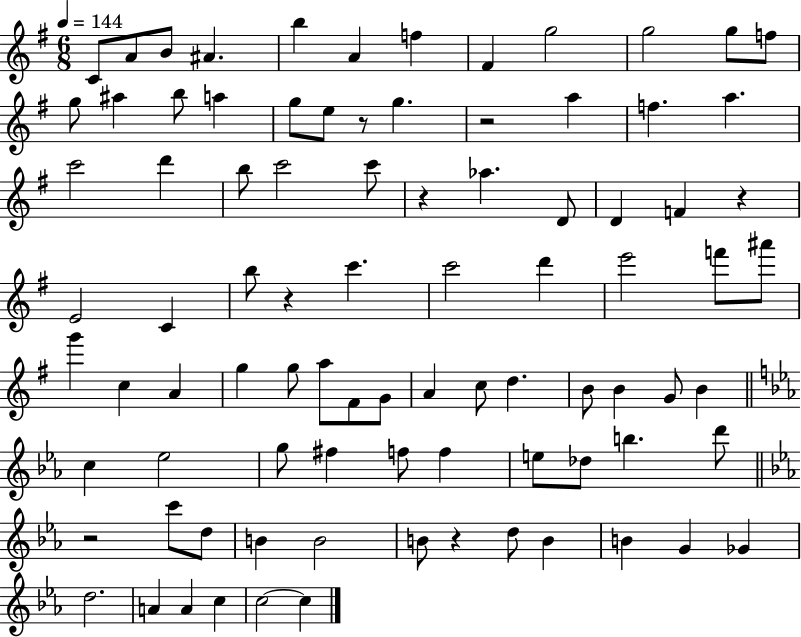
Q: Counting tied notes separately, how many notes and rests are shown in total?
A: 88